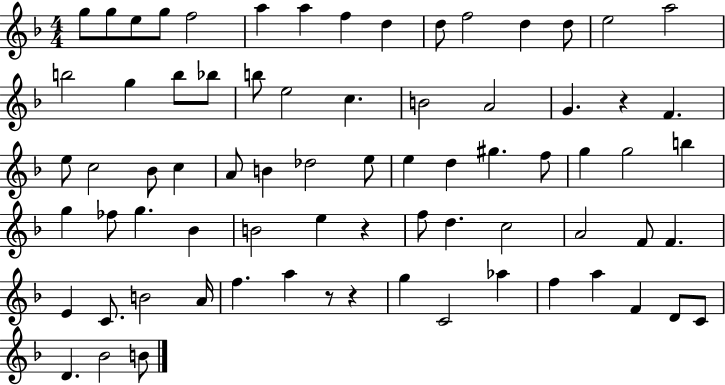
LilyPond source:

{
  \clef treble
  \numericTimeSignature
  \time 4/4
  \key f \major
  g''8 g''8 e''8 g''8 f''2 | a''4 a''4 f''4 d''4 | d''8 f''2 d''4 d''8 | e''2 a''2 | \break b''2 g''4 b''8 bes''8 | b''8 e''2 c''4. | b'2 a'2 | g'4. r4 f'4. | \break e''8 c''2 bes'8 c''4 | a'8 b'4 des''2 e''8 | e''4 d''4 gis''4. f''8 | g''4 g''2 b''4 | \break g''4 fes''8 g''4. bes'4 | b'2 e''4 r4 | f''8 d''4. c''2 | a'2 f'8 f'4. | \break e'4 c'8. b'2 a'16 | f''4. a''4 r8 r4 | g''4 c'2 aes''4 | f''4 a''4 f'4 d'8 c'8 | \break d'4. bes'2 b'8 | \bar "|."
}